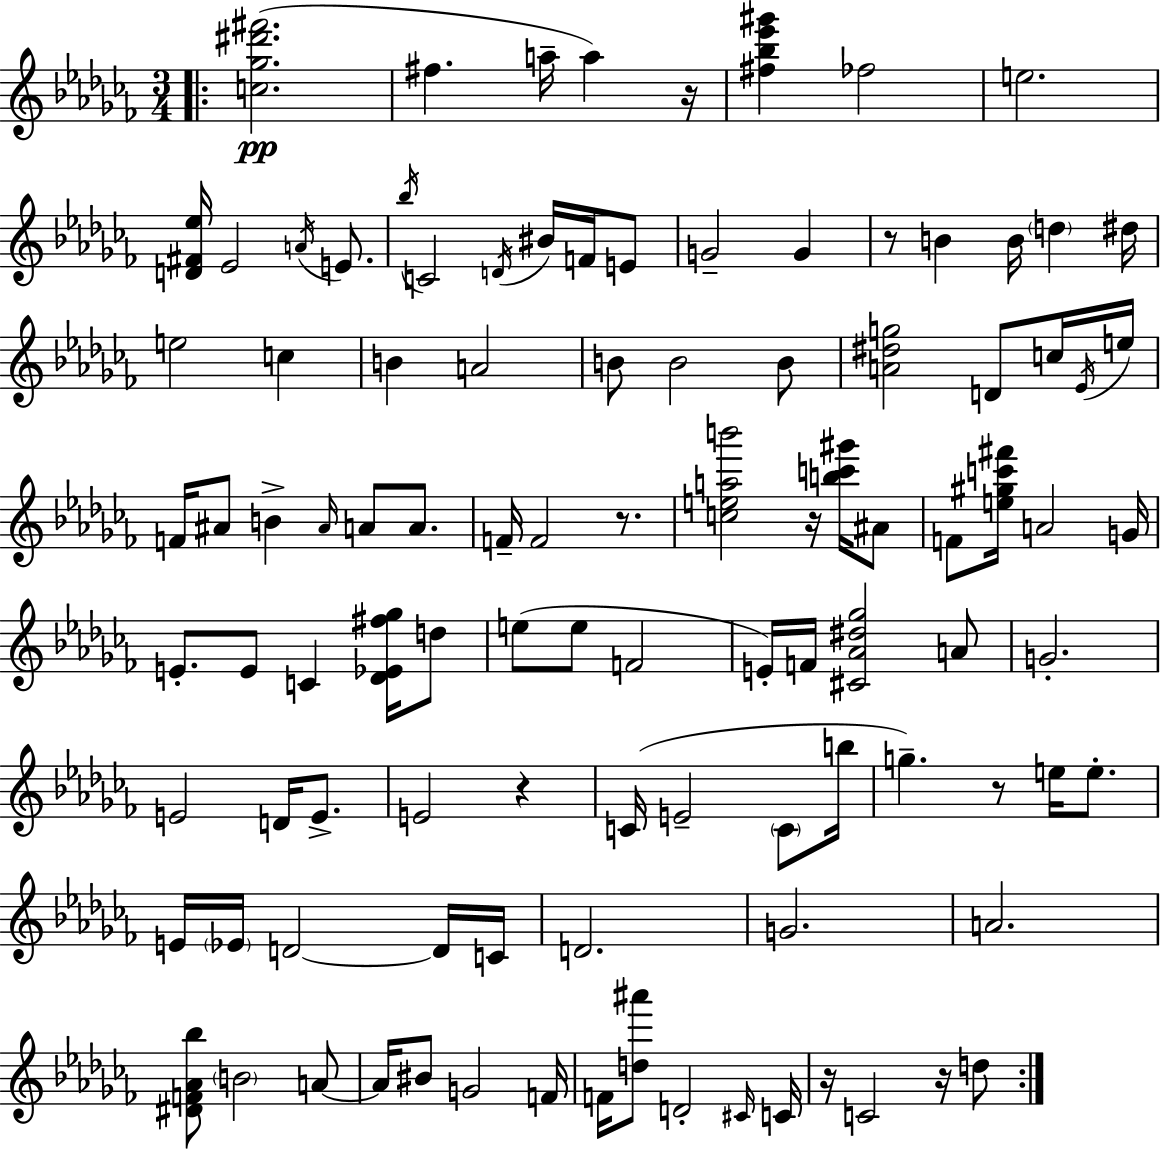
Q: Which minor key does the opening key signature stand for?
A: Ab minor